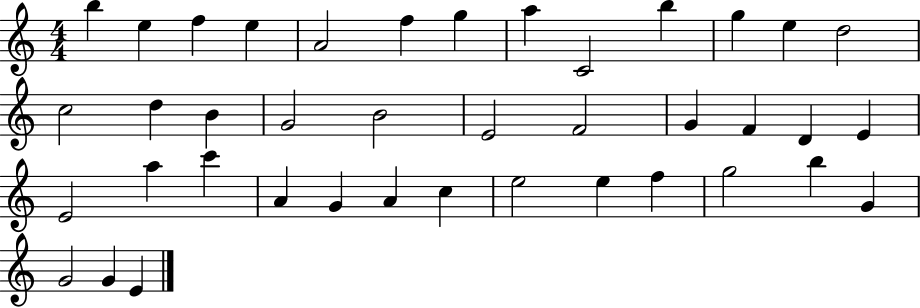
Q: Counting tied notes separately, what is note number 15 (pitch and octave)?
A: D5